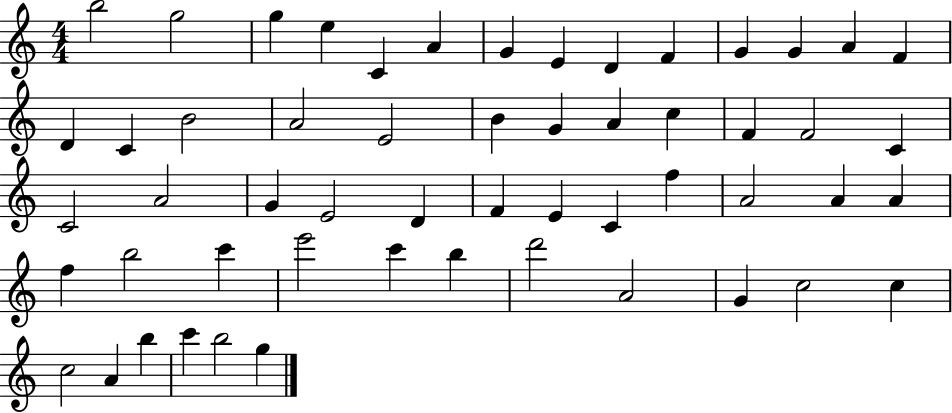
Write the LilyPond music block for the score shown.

{
  \clef treble
  \numericTimeSignature
  \time 4/4
  \key c \major
  b''2 g''2 | g''4 e''4 c'4 a'4 | g'4 e'4 d'4 f'4 | g'4 g'4 a'4 f'4 | \break d'4 c'4 b'2 | a'2 e'2 | b'4 g'4 a'4 c''4 | f'4 f'2 c'4 | \break c'2 a'2 | g'4 e'2 d'4 | f'4 e'4 c'4 f''4 | a'2 a'4 a'4 | \break f''4 b''2 c'''4 | e'''2 c'''4 b''4 | d'''2 a'2 | g'4 c''2 c''4 | \break c''2 a'4 b''4 | c'''4 b''2 g''4 | \bar "|."
}